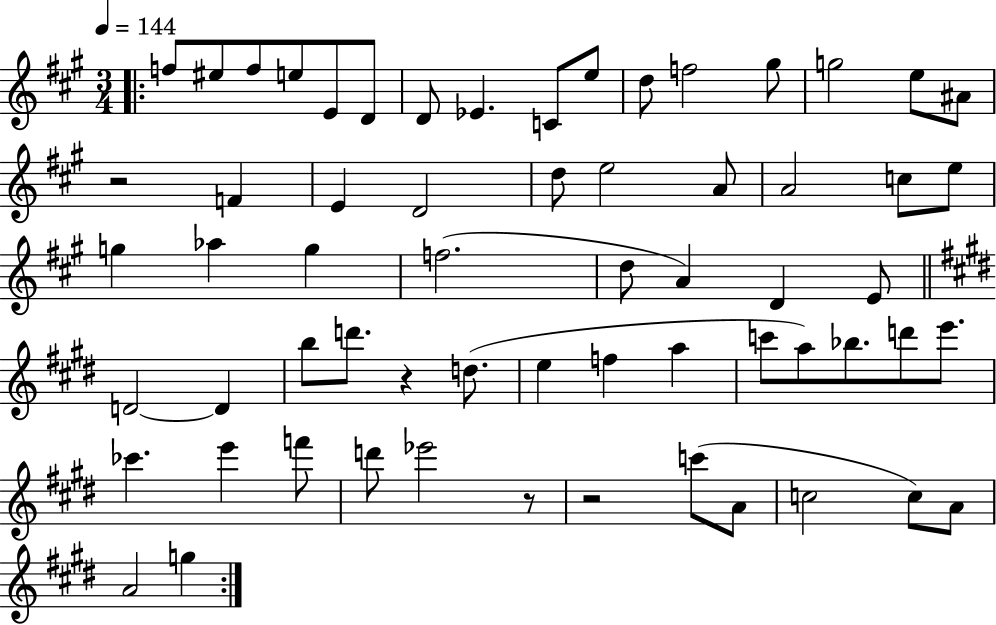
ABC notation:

X:1
T:
M:3/4
L:1/8
Q:1/4=144
K:A
|: =f ^e =f =e =E D | D _E3 =C =e | d =f4 g | =g4 e ^A |
z4 =F2 | E2 D4 | d e4 A | A4 =c e |
=g2 _a2 =g2 | (=f6 | d A2) D2 E ||
K:E
=D4- =D2 | b =d'3/2 z2 (=d3/2 | e2 =f2 a2 | =c' a) _b3/2 =d' e'3/2 |
_c'3 e'2 =f' | =d' _e'4 z | z4 (=c' A | =c4 =c) A |
A4 =g2 :|